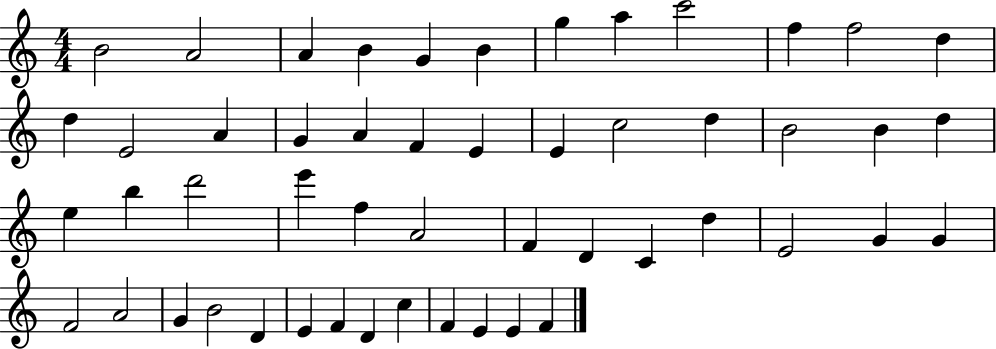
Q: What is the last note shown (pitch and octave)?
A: F4